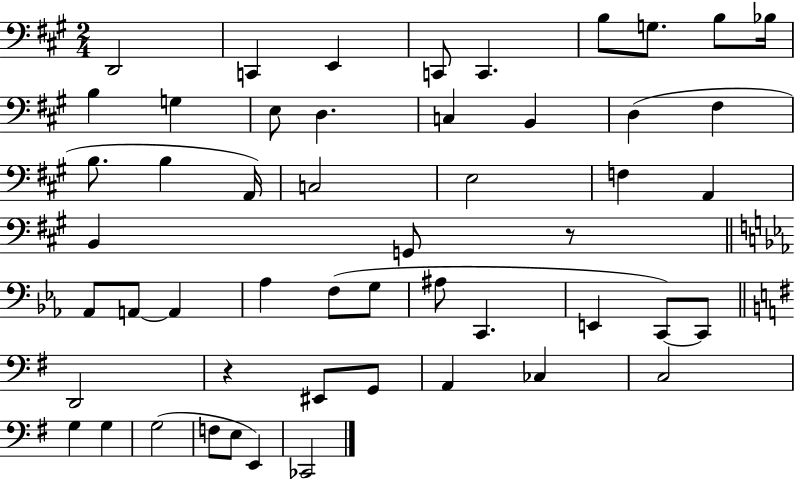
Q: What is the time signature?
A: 2/4